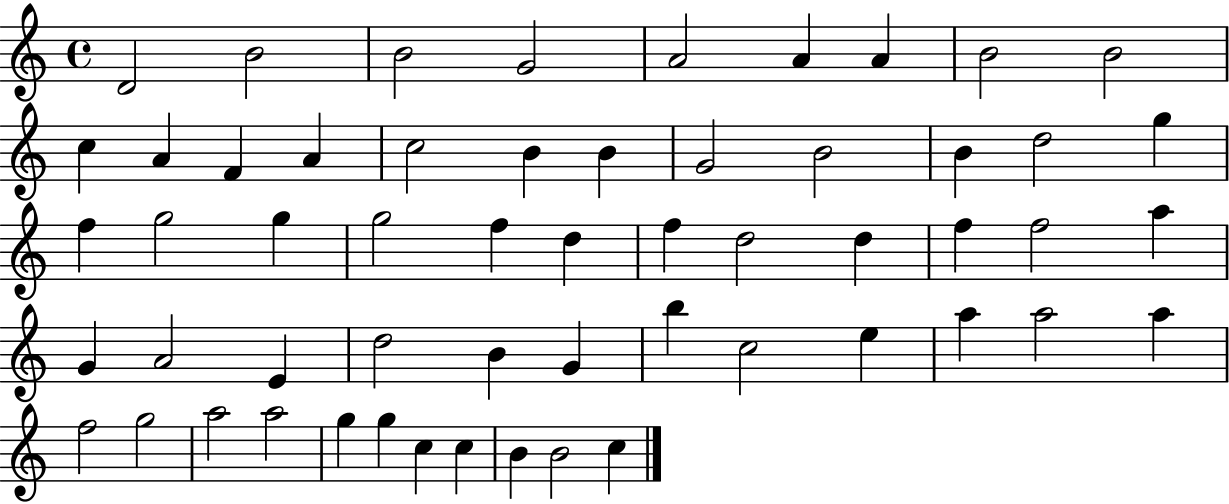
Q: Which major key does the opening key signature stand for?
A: C major